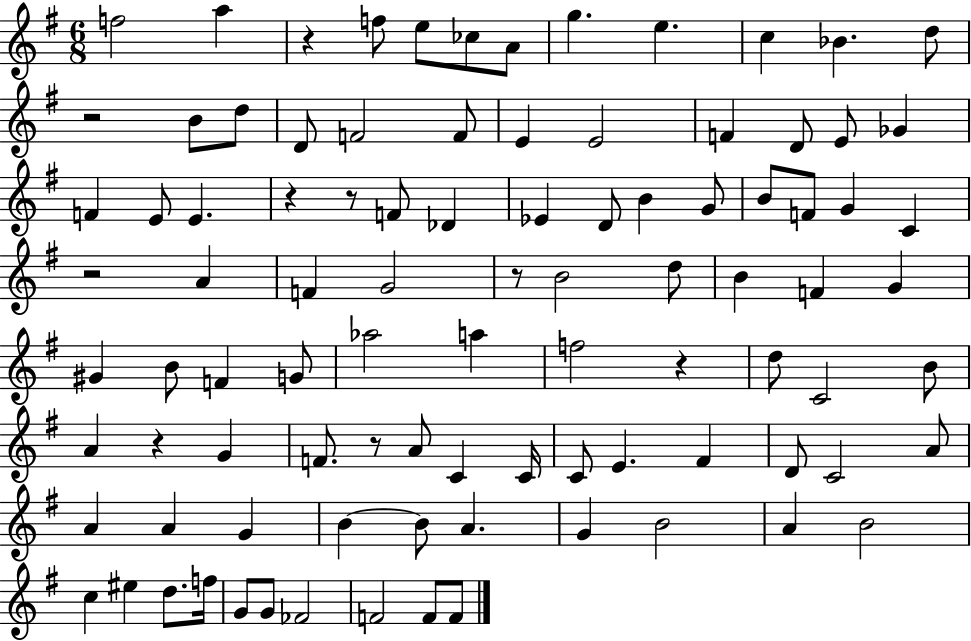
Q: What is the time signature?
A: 6/8